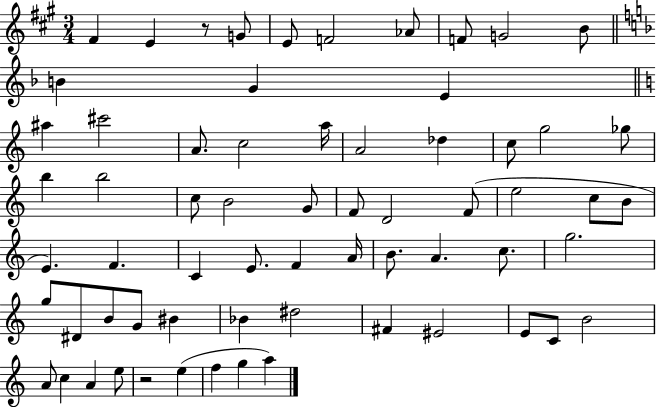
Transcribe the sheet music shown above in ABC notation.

X:1
T:
M:3/4
L:1/8
K:A
F2 E2 z =G | E =F4 _A | =F =G4 B ||
K:Dm
=B2 G2 E2 ||
K:C
^a2 ^c'4 | A3/2 c4 a/2 | A4 _d2 | c g4 _g |
b2 b4 | c B4 G | F D4 (F | e4 c B |
E3) F3 | C2 E3/2 F2 A/2 | B3/2 A3 c3/2 | g6 |
g ^D B G ^B2 | _B2 ^d4 | ^F2 ^E4 | E C B4 |
A c2 A2 e | z4 (e2 | f2 g2 a2) |]